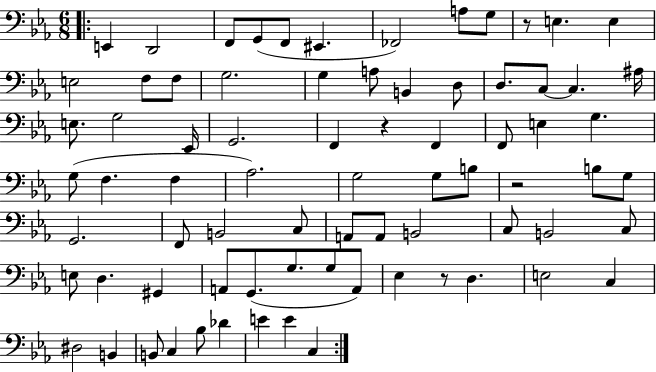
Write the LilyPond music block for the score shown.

{
  \clef bass
  \numericTimeSignature
  \time 6/8
  \key ees \major
  \repeat volta 2 { \bar ".|:" e,4 d,2 | f,8 g,8( f,8 eis,4. | fes,2) a8 g8 | r8 e4. e4 | \break e2 f8 f8 | g2. | g4 a8 b,4 d8 | d8. c8~ c4. ais16 | \break e8. g2 ees,16 | g,2. | f,4 r4 f,4 | f,8 e4 g4. | \break g8( f4. f4 | aes2.) | g2 g8 b8 | r2 b8 g8 | \break g,2. | f,8 b,2 c8 | a,8 a,8 b,2 | c8 b,2 c8 | \break e8 d4. gis,4 | a,8 g,8.( g8. g8 a,8) | ees4 r8 d4. | e2 c4 | \break dis2 b,4 | b,8 c4 bes8 des'4 | e'4 e'4 c4 | }
}